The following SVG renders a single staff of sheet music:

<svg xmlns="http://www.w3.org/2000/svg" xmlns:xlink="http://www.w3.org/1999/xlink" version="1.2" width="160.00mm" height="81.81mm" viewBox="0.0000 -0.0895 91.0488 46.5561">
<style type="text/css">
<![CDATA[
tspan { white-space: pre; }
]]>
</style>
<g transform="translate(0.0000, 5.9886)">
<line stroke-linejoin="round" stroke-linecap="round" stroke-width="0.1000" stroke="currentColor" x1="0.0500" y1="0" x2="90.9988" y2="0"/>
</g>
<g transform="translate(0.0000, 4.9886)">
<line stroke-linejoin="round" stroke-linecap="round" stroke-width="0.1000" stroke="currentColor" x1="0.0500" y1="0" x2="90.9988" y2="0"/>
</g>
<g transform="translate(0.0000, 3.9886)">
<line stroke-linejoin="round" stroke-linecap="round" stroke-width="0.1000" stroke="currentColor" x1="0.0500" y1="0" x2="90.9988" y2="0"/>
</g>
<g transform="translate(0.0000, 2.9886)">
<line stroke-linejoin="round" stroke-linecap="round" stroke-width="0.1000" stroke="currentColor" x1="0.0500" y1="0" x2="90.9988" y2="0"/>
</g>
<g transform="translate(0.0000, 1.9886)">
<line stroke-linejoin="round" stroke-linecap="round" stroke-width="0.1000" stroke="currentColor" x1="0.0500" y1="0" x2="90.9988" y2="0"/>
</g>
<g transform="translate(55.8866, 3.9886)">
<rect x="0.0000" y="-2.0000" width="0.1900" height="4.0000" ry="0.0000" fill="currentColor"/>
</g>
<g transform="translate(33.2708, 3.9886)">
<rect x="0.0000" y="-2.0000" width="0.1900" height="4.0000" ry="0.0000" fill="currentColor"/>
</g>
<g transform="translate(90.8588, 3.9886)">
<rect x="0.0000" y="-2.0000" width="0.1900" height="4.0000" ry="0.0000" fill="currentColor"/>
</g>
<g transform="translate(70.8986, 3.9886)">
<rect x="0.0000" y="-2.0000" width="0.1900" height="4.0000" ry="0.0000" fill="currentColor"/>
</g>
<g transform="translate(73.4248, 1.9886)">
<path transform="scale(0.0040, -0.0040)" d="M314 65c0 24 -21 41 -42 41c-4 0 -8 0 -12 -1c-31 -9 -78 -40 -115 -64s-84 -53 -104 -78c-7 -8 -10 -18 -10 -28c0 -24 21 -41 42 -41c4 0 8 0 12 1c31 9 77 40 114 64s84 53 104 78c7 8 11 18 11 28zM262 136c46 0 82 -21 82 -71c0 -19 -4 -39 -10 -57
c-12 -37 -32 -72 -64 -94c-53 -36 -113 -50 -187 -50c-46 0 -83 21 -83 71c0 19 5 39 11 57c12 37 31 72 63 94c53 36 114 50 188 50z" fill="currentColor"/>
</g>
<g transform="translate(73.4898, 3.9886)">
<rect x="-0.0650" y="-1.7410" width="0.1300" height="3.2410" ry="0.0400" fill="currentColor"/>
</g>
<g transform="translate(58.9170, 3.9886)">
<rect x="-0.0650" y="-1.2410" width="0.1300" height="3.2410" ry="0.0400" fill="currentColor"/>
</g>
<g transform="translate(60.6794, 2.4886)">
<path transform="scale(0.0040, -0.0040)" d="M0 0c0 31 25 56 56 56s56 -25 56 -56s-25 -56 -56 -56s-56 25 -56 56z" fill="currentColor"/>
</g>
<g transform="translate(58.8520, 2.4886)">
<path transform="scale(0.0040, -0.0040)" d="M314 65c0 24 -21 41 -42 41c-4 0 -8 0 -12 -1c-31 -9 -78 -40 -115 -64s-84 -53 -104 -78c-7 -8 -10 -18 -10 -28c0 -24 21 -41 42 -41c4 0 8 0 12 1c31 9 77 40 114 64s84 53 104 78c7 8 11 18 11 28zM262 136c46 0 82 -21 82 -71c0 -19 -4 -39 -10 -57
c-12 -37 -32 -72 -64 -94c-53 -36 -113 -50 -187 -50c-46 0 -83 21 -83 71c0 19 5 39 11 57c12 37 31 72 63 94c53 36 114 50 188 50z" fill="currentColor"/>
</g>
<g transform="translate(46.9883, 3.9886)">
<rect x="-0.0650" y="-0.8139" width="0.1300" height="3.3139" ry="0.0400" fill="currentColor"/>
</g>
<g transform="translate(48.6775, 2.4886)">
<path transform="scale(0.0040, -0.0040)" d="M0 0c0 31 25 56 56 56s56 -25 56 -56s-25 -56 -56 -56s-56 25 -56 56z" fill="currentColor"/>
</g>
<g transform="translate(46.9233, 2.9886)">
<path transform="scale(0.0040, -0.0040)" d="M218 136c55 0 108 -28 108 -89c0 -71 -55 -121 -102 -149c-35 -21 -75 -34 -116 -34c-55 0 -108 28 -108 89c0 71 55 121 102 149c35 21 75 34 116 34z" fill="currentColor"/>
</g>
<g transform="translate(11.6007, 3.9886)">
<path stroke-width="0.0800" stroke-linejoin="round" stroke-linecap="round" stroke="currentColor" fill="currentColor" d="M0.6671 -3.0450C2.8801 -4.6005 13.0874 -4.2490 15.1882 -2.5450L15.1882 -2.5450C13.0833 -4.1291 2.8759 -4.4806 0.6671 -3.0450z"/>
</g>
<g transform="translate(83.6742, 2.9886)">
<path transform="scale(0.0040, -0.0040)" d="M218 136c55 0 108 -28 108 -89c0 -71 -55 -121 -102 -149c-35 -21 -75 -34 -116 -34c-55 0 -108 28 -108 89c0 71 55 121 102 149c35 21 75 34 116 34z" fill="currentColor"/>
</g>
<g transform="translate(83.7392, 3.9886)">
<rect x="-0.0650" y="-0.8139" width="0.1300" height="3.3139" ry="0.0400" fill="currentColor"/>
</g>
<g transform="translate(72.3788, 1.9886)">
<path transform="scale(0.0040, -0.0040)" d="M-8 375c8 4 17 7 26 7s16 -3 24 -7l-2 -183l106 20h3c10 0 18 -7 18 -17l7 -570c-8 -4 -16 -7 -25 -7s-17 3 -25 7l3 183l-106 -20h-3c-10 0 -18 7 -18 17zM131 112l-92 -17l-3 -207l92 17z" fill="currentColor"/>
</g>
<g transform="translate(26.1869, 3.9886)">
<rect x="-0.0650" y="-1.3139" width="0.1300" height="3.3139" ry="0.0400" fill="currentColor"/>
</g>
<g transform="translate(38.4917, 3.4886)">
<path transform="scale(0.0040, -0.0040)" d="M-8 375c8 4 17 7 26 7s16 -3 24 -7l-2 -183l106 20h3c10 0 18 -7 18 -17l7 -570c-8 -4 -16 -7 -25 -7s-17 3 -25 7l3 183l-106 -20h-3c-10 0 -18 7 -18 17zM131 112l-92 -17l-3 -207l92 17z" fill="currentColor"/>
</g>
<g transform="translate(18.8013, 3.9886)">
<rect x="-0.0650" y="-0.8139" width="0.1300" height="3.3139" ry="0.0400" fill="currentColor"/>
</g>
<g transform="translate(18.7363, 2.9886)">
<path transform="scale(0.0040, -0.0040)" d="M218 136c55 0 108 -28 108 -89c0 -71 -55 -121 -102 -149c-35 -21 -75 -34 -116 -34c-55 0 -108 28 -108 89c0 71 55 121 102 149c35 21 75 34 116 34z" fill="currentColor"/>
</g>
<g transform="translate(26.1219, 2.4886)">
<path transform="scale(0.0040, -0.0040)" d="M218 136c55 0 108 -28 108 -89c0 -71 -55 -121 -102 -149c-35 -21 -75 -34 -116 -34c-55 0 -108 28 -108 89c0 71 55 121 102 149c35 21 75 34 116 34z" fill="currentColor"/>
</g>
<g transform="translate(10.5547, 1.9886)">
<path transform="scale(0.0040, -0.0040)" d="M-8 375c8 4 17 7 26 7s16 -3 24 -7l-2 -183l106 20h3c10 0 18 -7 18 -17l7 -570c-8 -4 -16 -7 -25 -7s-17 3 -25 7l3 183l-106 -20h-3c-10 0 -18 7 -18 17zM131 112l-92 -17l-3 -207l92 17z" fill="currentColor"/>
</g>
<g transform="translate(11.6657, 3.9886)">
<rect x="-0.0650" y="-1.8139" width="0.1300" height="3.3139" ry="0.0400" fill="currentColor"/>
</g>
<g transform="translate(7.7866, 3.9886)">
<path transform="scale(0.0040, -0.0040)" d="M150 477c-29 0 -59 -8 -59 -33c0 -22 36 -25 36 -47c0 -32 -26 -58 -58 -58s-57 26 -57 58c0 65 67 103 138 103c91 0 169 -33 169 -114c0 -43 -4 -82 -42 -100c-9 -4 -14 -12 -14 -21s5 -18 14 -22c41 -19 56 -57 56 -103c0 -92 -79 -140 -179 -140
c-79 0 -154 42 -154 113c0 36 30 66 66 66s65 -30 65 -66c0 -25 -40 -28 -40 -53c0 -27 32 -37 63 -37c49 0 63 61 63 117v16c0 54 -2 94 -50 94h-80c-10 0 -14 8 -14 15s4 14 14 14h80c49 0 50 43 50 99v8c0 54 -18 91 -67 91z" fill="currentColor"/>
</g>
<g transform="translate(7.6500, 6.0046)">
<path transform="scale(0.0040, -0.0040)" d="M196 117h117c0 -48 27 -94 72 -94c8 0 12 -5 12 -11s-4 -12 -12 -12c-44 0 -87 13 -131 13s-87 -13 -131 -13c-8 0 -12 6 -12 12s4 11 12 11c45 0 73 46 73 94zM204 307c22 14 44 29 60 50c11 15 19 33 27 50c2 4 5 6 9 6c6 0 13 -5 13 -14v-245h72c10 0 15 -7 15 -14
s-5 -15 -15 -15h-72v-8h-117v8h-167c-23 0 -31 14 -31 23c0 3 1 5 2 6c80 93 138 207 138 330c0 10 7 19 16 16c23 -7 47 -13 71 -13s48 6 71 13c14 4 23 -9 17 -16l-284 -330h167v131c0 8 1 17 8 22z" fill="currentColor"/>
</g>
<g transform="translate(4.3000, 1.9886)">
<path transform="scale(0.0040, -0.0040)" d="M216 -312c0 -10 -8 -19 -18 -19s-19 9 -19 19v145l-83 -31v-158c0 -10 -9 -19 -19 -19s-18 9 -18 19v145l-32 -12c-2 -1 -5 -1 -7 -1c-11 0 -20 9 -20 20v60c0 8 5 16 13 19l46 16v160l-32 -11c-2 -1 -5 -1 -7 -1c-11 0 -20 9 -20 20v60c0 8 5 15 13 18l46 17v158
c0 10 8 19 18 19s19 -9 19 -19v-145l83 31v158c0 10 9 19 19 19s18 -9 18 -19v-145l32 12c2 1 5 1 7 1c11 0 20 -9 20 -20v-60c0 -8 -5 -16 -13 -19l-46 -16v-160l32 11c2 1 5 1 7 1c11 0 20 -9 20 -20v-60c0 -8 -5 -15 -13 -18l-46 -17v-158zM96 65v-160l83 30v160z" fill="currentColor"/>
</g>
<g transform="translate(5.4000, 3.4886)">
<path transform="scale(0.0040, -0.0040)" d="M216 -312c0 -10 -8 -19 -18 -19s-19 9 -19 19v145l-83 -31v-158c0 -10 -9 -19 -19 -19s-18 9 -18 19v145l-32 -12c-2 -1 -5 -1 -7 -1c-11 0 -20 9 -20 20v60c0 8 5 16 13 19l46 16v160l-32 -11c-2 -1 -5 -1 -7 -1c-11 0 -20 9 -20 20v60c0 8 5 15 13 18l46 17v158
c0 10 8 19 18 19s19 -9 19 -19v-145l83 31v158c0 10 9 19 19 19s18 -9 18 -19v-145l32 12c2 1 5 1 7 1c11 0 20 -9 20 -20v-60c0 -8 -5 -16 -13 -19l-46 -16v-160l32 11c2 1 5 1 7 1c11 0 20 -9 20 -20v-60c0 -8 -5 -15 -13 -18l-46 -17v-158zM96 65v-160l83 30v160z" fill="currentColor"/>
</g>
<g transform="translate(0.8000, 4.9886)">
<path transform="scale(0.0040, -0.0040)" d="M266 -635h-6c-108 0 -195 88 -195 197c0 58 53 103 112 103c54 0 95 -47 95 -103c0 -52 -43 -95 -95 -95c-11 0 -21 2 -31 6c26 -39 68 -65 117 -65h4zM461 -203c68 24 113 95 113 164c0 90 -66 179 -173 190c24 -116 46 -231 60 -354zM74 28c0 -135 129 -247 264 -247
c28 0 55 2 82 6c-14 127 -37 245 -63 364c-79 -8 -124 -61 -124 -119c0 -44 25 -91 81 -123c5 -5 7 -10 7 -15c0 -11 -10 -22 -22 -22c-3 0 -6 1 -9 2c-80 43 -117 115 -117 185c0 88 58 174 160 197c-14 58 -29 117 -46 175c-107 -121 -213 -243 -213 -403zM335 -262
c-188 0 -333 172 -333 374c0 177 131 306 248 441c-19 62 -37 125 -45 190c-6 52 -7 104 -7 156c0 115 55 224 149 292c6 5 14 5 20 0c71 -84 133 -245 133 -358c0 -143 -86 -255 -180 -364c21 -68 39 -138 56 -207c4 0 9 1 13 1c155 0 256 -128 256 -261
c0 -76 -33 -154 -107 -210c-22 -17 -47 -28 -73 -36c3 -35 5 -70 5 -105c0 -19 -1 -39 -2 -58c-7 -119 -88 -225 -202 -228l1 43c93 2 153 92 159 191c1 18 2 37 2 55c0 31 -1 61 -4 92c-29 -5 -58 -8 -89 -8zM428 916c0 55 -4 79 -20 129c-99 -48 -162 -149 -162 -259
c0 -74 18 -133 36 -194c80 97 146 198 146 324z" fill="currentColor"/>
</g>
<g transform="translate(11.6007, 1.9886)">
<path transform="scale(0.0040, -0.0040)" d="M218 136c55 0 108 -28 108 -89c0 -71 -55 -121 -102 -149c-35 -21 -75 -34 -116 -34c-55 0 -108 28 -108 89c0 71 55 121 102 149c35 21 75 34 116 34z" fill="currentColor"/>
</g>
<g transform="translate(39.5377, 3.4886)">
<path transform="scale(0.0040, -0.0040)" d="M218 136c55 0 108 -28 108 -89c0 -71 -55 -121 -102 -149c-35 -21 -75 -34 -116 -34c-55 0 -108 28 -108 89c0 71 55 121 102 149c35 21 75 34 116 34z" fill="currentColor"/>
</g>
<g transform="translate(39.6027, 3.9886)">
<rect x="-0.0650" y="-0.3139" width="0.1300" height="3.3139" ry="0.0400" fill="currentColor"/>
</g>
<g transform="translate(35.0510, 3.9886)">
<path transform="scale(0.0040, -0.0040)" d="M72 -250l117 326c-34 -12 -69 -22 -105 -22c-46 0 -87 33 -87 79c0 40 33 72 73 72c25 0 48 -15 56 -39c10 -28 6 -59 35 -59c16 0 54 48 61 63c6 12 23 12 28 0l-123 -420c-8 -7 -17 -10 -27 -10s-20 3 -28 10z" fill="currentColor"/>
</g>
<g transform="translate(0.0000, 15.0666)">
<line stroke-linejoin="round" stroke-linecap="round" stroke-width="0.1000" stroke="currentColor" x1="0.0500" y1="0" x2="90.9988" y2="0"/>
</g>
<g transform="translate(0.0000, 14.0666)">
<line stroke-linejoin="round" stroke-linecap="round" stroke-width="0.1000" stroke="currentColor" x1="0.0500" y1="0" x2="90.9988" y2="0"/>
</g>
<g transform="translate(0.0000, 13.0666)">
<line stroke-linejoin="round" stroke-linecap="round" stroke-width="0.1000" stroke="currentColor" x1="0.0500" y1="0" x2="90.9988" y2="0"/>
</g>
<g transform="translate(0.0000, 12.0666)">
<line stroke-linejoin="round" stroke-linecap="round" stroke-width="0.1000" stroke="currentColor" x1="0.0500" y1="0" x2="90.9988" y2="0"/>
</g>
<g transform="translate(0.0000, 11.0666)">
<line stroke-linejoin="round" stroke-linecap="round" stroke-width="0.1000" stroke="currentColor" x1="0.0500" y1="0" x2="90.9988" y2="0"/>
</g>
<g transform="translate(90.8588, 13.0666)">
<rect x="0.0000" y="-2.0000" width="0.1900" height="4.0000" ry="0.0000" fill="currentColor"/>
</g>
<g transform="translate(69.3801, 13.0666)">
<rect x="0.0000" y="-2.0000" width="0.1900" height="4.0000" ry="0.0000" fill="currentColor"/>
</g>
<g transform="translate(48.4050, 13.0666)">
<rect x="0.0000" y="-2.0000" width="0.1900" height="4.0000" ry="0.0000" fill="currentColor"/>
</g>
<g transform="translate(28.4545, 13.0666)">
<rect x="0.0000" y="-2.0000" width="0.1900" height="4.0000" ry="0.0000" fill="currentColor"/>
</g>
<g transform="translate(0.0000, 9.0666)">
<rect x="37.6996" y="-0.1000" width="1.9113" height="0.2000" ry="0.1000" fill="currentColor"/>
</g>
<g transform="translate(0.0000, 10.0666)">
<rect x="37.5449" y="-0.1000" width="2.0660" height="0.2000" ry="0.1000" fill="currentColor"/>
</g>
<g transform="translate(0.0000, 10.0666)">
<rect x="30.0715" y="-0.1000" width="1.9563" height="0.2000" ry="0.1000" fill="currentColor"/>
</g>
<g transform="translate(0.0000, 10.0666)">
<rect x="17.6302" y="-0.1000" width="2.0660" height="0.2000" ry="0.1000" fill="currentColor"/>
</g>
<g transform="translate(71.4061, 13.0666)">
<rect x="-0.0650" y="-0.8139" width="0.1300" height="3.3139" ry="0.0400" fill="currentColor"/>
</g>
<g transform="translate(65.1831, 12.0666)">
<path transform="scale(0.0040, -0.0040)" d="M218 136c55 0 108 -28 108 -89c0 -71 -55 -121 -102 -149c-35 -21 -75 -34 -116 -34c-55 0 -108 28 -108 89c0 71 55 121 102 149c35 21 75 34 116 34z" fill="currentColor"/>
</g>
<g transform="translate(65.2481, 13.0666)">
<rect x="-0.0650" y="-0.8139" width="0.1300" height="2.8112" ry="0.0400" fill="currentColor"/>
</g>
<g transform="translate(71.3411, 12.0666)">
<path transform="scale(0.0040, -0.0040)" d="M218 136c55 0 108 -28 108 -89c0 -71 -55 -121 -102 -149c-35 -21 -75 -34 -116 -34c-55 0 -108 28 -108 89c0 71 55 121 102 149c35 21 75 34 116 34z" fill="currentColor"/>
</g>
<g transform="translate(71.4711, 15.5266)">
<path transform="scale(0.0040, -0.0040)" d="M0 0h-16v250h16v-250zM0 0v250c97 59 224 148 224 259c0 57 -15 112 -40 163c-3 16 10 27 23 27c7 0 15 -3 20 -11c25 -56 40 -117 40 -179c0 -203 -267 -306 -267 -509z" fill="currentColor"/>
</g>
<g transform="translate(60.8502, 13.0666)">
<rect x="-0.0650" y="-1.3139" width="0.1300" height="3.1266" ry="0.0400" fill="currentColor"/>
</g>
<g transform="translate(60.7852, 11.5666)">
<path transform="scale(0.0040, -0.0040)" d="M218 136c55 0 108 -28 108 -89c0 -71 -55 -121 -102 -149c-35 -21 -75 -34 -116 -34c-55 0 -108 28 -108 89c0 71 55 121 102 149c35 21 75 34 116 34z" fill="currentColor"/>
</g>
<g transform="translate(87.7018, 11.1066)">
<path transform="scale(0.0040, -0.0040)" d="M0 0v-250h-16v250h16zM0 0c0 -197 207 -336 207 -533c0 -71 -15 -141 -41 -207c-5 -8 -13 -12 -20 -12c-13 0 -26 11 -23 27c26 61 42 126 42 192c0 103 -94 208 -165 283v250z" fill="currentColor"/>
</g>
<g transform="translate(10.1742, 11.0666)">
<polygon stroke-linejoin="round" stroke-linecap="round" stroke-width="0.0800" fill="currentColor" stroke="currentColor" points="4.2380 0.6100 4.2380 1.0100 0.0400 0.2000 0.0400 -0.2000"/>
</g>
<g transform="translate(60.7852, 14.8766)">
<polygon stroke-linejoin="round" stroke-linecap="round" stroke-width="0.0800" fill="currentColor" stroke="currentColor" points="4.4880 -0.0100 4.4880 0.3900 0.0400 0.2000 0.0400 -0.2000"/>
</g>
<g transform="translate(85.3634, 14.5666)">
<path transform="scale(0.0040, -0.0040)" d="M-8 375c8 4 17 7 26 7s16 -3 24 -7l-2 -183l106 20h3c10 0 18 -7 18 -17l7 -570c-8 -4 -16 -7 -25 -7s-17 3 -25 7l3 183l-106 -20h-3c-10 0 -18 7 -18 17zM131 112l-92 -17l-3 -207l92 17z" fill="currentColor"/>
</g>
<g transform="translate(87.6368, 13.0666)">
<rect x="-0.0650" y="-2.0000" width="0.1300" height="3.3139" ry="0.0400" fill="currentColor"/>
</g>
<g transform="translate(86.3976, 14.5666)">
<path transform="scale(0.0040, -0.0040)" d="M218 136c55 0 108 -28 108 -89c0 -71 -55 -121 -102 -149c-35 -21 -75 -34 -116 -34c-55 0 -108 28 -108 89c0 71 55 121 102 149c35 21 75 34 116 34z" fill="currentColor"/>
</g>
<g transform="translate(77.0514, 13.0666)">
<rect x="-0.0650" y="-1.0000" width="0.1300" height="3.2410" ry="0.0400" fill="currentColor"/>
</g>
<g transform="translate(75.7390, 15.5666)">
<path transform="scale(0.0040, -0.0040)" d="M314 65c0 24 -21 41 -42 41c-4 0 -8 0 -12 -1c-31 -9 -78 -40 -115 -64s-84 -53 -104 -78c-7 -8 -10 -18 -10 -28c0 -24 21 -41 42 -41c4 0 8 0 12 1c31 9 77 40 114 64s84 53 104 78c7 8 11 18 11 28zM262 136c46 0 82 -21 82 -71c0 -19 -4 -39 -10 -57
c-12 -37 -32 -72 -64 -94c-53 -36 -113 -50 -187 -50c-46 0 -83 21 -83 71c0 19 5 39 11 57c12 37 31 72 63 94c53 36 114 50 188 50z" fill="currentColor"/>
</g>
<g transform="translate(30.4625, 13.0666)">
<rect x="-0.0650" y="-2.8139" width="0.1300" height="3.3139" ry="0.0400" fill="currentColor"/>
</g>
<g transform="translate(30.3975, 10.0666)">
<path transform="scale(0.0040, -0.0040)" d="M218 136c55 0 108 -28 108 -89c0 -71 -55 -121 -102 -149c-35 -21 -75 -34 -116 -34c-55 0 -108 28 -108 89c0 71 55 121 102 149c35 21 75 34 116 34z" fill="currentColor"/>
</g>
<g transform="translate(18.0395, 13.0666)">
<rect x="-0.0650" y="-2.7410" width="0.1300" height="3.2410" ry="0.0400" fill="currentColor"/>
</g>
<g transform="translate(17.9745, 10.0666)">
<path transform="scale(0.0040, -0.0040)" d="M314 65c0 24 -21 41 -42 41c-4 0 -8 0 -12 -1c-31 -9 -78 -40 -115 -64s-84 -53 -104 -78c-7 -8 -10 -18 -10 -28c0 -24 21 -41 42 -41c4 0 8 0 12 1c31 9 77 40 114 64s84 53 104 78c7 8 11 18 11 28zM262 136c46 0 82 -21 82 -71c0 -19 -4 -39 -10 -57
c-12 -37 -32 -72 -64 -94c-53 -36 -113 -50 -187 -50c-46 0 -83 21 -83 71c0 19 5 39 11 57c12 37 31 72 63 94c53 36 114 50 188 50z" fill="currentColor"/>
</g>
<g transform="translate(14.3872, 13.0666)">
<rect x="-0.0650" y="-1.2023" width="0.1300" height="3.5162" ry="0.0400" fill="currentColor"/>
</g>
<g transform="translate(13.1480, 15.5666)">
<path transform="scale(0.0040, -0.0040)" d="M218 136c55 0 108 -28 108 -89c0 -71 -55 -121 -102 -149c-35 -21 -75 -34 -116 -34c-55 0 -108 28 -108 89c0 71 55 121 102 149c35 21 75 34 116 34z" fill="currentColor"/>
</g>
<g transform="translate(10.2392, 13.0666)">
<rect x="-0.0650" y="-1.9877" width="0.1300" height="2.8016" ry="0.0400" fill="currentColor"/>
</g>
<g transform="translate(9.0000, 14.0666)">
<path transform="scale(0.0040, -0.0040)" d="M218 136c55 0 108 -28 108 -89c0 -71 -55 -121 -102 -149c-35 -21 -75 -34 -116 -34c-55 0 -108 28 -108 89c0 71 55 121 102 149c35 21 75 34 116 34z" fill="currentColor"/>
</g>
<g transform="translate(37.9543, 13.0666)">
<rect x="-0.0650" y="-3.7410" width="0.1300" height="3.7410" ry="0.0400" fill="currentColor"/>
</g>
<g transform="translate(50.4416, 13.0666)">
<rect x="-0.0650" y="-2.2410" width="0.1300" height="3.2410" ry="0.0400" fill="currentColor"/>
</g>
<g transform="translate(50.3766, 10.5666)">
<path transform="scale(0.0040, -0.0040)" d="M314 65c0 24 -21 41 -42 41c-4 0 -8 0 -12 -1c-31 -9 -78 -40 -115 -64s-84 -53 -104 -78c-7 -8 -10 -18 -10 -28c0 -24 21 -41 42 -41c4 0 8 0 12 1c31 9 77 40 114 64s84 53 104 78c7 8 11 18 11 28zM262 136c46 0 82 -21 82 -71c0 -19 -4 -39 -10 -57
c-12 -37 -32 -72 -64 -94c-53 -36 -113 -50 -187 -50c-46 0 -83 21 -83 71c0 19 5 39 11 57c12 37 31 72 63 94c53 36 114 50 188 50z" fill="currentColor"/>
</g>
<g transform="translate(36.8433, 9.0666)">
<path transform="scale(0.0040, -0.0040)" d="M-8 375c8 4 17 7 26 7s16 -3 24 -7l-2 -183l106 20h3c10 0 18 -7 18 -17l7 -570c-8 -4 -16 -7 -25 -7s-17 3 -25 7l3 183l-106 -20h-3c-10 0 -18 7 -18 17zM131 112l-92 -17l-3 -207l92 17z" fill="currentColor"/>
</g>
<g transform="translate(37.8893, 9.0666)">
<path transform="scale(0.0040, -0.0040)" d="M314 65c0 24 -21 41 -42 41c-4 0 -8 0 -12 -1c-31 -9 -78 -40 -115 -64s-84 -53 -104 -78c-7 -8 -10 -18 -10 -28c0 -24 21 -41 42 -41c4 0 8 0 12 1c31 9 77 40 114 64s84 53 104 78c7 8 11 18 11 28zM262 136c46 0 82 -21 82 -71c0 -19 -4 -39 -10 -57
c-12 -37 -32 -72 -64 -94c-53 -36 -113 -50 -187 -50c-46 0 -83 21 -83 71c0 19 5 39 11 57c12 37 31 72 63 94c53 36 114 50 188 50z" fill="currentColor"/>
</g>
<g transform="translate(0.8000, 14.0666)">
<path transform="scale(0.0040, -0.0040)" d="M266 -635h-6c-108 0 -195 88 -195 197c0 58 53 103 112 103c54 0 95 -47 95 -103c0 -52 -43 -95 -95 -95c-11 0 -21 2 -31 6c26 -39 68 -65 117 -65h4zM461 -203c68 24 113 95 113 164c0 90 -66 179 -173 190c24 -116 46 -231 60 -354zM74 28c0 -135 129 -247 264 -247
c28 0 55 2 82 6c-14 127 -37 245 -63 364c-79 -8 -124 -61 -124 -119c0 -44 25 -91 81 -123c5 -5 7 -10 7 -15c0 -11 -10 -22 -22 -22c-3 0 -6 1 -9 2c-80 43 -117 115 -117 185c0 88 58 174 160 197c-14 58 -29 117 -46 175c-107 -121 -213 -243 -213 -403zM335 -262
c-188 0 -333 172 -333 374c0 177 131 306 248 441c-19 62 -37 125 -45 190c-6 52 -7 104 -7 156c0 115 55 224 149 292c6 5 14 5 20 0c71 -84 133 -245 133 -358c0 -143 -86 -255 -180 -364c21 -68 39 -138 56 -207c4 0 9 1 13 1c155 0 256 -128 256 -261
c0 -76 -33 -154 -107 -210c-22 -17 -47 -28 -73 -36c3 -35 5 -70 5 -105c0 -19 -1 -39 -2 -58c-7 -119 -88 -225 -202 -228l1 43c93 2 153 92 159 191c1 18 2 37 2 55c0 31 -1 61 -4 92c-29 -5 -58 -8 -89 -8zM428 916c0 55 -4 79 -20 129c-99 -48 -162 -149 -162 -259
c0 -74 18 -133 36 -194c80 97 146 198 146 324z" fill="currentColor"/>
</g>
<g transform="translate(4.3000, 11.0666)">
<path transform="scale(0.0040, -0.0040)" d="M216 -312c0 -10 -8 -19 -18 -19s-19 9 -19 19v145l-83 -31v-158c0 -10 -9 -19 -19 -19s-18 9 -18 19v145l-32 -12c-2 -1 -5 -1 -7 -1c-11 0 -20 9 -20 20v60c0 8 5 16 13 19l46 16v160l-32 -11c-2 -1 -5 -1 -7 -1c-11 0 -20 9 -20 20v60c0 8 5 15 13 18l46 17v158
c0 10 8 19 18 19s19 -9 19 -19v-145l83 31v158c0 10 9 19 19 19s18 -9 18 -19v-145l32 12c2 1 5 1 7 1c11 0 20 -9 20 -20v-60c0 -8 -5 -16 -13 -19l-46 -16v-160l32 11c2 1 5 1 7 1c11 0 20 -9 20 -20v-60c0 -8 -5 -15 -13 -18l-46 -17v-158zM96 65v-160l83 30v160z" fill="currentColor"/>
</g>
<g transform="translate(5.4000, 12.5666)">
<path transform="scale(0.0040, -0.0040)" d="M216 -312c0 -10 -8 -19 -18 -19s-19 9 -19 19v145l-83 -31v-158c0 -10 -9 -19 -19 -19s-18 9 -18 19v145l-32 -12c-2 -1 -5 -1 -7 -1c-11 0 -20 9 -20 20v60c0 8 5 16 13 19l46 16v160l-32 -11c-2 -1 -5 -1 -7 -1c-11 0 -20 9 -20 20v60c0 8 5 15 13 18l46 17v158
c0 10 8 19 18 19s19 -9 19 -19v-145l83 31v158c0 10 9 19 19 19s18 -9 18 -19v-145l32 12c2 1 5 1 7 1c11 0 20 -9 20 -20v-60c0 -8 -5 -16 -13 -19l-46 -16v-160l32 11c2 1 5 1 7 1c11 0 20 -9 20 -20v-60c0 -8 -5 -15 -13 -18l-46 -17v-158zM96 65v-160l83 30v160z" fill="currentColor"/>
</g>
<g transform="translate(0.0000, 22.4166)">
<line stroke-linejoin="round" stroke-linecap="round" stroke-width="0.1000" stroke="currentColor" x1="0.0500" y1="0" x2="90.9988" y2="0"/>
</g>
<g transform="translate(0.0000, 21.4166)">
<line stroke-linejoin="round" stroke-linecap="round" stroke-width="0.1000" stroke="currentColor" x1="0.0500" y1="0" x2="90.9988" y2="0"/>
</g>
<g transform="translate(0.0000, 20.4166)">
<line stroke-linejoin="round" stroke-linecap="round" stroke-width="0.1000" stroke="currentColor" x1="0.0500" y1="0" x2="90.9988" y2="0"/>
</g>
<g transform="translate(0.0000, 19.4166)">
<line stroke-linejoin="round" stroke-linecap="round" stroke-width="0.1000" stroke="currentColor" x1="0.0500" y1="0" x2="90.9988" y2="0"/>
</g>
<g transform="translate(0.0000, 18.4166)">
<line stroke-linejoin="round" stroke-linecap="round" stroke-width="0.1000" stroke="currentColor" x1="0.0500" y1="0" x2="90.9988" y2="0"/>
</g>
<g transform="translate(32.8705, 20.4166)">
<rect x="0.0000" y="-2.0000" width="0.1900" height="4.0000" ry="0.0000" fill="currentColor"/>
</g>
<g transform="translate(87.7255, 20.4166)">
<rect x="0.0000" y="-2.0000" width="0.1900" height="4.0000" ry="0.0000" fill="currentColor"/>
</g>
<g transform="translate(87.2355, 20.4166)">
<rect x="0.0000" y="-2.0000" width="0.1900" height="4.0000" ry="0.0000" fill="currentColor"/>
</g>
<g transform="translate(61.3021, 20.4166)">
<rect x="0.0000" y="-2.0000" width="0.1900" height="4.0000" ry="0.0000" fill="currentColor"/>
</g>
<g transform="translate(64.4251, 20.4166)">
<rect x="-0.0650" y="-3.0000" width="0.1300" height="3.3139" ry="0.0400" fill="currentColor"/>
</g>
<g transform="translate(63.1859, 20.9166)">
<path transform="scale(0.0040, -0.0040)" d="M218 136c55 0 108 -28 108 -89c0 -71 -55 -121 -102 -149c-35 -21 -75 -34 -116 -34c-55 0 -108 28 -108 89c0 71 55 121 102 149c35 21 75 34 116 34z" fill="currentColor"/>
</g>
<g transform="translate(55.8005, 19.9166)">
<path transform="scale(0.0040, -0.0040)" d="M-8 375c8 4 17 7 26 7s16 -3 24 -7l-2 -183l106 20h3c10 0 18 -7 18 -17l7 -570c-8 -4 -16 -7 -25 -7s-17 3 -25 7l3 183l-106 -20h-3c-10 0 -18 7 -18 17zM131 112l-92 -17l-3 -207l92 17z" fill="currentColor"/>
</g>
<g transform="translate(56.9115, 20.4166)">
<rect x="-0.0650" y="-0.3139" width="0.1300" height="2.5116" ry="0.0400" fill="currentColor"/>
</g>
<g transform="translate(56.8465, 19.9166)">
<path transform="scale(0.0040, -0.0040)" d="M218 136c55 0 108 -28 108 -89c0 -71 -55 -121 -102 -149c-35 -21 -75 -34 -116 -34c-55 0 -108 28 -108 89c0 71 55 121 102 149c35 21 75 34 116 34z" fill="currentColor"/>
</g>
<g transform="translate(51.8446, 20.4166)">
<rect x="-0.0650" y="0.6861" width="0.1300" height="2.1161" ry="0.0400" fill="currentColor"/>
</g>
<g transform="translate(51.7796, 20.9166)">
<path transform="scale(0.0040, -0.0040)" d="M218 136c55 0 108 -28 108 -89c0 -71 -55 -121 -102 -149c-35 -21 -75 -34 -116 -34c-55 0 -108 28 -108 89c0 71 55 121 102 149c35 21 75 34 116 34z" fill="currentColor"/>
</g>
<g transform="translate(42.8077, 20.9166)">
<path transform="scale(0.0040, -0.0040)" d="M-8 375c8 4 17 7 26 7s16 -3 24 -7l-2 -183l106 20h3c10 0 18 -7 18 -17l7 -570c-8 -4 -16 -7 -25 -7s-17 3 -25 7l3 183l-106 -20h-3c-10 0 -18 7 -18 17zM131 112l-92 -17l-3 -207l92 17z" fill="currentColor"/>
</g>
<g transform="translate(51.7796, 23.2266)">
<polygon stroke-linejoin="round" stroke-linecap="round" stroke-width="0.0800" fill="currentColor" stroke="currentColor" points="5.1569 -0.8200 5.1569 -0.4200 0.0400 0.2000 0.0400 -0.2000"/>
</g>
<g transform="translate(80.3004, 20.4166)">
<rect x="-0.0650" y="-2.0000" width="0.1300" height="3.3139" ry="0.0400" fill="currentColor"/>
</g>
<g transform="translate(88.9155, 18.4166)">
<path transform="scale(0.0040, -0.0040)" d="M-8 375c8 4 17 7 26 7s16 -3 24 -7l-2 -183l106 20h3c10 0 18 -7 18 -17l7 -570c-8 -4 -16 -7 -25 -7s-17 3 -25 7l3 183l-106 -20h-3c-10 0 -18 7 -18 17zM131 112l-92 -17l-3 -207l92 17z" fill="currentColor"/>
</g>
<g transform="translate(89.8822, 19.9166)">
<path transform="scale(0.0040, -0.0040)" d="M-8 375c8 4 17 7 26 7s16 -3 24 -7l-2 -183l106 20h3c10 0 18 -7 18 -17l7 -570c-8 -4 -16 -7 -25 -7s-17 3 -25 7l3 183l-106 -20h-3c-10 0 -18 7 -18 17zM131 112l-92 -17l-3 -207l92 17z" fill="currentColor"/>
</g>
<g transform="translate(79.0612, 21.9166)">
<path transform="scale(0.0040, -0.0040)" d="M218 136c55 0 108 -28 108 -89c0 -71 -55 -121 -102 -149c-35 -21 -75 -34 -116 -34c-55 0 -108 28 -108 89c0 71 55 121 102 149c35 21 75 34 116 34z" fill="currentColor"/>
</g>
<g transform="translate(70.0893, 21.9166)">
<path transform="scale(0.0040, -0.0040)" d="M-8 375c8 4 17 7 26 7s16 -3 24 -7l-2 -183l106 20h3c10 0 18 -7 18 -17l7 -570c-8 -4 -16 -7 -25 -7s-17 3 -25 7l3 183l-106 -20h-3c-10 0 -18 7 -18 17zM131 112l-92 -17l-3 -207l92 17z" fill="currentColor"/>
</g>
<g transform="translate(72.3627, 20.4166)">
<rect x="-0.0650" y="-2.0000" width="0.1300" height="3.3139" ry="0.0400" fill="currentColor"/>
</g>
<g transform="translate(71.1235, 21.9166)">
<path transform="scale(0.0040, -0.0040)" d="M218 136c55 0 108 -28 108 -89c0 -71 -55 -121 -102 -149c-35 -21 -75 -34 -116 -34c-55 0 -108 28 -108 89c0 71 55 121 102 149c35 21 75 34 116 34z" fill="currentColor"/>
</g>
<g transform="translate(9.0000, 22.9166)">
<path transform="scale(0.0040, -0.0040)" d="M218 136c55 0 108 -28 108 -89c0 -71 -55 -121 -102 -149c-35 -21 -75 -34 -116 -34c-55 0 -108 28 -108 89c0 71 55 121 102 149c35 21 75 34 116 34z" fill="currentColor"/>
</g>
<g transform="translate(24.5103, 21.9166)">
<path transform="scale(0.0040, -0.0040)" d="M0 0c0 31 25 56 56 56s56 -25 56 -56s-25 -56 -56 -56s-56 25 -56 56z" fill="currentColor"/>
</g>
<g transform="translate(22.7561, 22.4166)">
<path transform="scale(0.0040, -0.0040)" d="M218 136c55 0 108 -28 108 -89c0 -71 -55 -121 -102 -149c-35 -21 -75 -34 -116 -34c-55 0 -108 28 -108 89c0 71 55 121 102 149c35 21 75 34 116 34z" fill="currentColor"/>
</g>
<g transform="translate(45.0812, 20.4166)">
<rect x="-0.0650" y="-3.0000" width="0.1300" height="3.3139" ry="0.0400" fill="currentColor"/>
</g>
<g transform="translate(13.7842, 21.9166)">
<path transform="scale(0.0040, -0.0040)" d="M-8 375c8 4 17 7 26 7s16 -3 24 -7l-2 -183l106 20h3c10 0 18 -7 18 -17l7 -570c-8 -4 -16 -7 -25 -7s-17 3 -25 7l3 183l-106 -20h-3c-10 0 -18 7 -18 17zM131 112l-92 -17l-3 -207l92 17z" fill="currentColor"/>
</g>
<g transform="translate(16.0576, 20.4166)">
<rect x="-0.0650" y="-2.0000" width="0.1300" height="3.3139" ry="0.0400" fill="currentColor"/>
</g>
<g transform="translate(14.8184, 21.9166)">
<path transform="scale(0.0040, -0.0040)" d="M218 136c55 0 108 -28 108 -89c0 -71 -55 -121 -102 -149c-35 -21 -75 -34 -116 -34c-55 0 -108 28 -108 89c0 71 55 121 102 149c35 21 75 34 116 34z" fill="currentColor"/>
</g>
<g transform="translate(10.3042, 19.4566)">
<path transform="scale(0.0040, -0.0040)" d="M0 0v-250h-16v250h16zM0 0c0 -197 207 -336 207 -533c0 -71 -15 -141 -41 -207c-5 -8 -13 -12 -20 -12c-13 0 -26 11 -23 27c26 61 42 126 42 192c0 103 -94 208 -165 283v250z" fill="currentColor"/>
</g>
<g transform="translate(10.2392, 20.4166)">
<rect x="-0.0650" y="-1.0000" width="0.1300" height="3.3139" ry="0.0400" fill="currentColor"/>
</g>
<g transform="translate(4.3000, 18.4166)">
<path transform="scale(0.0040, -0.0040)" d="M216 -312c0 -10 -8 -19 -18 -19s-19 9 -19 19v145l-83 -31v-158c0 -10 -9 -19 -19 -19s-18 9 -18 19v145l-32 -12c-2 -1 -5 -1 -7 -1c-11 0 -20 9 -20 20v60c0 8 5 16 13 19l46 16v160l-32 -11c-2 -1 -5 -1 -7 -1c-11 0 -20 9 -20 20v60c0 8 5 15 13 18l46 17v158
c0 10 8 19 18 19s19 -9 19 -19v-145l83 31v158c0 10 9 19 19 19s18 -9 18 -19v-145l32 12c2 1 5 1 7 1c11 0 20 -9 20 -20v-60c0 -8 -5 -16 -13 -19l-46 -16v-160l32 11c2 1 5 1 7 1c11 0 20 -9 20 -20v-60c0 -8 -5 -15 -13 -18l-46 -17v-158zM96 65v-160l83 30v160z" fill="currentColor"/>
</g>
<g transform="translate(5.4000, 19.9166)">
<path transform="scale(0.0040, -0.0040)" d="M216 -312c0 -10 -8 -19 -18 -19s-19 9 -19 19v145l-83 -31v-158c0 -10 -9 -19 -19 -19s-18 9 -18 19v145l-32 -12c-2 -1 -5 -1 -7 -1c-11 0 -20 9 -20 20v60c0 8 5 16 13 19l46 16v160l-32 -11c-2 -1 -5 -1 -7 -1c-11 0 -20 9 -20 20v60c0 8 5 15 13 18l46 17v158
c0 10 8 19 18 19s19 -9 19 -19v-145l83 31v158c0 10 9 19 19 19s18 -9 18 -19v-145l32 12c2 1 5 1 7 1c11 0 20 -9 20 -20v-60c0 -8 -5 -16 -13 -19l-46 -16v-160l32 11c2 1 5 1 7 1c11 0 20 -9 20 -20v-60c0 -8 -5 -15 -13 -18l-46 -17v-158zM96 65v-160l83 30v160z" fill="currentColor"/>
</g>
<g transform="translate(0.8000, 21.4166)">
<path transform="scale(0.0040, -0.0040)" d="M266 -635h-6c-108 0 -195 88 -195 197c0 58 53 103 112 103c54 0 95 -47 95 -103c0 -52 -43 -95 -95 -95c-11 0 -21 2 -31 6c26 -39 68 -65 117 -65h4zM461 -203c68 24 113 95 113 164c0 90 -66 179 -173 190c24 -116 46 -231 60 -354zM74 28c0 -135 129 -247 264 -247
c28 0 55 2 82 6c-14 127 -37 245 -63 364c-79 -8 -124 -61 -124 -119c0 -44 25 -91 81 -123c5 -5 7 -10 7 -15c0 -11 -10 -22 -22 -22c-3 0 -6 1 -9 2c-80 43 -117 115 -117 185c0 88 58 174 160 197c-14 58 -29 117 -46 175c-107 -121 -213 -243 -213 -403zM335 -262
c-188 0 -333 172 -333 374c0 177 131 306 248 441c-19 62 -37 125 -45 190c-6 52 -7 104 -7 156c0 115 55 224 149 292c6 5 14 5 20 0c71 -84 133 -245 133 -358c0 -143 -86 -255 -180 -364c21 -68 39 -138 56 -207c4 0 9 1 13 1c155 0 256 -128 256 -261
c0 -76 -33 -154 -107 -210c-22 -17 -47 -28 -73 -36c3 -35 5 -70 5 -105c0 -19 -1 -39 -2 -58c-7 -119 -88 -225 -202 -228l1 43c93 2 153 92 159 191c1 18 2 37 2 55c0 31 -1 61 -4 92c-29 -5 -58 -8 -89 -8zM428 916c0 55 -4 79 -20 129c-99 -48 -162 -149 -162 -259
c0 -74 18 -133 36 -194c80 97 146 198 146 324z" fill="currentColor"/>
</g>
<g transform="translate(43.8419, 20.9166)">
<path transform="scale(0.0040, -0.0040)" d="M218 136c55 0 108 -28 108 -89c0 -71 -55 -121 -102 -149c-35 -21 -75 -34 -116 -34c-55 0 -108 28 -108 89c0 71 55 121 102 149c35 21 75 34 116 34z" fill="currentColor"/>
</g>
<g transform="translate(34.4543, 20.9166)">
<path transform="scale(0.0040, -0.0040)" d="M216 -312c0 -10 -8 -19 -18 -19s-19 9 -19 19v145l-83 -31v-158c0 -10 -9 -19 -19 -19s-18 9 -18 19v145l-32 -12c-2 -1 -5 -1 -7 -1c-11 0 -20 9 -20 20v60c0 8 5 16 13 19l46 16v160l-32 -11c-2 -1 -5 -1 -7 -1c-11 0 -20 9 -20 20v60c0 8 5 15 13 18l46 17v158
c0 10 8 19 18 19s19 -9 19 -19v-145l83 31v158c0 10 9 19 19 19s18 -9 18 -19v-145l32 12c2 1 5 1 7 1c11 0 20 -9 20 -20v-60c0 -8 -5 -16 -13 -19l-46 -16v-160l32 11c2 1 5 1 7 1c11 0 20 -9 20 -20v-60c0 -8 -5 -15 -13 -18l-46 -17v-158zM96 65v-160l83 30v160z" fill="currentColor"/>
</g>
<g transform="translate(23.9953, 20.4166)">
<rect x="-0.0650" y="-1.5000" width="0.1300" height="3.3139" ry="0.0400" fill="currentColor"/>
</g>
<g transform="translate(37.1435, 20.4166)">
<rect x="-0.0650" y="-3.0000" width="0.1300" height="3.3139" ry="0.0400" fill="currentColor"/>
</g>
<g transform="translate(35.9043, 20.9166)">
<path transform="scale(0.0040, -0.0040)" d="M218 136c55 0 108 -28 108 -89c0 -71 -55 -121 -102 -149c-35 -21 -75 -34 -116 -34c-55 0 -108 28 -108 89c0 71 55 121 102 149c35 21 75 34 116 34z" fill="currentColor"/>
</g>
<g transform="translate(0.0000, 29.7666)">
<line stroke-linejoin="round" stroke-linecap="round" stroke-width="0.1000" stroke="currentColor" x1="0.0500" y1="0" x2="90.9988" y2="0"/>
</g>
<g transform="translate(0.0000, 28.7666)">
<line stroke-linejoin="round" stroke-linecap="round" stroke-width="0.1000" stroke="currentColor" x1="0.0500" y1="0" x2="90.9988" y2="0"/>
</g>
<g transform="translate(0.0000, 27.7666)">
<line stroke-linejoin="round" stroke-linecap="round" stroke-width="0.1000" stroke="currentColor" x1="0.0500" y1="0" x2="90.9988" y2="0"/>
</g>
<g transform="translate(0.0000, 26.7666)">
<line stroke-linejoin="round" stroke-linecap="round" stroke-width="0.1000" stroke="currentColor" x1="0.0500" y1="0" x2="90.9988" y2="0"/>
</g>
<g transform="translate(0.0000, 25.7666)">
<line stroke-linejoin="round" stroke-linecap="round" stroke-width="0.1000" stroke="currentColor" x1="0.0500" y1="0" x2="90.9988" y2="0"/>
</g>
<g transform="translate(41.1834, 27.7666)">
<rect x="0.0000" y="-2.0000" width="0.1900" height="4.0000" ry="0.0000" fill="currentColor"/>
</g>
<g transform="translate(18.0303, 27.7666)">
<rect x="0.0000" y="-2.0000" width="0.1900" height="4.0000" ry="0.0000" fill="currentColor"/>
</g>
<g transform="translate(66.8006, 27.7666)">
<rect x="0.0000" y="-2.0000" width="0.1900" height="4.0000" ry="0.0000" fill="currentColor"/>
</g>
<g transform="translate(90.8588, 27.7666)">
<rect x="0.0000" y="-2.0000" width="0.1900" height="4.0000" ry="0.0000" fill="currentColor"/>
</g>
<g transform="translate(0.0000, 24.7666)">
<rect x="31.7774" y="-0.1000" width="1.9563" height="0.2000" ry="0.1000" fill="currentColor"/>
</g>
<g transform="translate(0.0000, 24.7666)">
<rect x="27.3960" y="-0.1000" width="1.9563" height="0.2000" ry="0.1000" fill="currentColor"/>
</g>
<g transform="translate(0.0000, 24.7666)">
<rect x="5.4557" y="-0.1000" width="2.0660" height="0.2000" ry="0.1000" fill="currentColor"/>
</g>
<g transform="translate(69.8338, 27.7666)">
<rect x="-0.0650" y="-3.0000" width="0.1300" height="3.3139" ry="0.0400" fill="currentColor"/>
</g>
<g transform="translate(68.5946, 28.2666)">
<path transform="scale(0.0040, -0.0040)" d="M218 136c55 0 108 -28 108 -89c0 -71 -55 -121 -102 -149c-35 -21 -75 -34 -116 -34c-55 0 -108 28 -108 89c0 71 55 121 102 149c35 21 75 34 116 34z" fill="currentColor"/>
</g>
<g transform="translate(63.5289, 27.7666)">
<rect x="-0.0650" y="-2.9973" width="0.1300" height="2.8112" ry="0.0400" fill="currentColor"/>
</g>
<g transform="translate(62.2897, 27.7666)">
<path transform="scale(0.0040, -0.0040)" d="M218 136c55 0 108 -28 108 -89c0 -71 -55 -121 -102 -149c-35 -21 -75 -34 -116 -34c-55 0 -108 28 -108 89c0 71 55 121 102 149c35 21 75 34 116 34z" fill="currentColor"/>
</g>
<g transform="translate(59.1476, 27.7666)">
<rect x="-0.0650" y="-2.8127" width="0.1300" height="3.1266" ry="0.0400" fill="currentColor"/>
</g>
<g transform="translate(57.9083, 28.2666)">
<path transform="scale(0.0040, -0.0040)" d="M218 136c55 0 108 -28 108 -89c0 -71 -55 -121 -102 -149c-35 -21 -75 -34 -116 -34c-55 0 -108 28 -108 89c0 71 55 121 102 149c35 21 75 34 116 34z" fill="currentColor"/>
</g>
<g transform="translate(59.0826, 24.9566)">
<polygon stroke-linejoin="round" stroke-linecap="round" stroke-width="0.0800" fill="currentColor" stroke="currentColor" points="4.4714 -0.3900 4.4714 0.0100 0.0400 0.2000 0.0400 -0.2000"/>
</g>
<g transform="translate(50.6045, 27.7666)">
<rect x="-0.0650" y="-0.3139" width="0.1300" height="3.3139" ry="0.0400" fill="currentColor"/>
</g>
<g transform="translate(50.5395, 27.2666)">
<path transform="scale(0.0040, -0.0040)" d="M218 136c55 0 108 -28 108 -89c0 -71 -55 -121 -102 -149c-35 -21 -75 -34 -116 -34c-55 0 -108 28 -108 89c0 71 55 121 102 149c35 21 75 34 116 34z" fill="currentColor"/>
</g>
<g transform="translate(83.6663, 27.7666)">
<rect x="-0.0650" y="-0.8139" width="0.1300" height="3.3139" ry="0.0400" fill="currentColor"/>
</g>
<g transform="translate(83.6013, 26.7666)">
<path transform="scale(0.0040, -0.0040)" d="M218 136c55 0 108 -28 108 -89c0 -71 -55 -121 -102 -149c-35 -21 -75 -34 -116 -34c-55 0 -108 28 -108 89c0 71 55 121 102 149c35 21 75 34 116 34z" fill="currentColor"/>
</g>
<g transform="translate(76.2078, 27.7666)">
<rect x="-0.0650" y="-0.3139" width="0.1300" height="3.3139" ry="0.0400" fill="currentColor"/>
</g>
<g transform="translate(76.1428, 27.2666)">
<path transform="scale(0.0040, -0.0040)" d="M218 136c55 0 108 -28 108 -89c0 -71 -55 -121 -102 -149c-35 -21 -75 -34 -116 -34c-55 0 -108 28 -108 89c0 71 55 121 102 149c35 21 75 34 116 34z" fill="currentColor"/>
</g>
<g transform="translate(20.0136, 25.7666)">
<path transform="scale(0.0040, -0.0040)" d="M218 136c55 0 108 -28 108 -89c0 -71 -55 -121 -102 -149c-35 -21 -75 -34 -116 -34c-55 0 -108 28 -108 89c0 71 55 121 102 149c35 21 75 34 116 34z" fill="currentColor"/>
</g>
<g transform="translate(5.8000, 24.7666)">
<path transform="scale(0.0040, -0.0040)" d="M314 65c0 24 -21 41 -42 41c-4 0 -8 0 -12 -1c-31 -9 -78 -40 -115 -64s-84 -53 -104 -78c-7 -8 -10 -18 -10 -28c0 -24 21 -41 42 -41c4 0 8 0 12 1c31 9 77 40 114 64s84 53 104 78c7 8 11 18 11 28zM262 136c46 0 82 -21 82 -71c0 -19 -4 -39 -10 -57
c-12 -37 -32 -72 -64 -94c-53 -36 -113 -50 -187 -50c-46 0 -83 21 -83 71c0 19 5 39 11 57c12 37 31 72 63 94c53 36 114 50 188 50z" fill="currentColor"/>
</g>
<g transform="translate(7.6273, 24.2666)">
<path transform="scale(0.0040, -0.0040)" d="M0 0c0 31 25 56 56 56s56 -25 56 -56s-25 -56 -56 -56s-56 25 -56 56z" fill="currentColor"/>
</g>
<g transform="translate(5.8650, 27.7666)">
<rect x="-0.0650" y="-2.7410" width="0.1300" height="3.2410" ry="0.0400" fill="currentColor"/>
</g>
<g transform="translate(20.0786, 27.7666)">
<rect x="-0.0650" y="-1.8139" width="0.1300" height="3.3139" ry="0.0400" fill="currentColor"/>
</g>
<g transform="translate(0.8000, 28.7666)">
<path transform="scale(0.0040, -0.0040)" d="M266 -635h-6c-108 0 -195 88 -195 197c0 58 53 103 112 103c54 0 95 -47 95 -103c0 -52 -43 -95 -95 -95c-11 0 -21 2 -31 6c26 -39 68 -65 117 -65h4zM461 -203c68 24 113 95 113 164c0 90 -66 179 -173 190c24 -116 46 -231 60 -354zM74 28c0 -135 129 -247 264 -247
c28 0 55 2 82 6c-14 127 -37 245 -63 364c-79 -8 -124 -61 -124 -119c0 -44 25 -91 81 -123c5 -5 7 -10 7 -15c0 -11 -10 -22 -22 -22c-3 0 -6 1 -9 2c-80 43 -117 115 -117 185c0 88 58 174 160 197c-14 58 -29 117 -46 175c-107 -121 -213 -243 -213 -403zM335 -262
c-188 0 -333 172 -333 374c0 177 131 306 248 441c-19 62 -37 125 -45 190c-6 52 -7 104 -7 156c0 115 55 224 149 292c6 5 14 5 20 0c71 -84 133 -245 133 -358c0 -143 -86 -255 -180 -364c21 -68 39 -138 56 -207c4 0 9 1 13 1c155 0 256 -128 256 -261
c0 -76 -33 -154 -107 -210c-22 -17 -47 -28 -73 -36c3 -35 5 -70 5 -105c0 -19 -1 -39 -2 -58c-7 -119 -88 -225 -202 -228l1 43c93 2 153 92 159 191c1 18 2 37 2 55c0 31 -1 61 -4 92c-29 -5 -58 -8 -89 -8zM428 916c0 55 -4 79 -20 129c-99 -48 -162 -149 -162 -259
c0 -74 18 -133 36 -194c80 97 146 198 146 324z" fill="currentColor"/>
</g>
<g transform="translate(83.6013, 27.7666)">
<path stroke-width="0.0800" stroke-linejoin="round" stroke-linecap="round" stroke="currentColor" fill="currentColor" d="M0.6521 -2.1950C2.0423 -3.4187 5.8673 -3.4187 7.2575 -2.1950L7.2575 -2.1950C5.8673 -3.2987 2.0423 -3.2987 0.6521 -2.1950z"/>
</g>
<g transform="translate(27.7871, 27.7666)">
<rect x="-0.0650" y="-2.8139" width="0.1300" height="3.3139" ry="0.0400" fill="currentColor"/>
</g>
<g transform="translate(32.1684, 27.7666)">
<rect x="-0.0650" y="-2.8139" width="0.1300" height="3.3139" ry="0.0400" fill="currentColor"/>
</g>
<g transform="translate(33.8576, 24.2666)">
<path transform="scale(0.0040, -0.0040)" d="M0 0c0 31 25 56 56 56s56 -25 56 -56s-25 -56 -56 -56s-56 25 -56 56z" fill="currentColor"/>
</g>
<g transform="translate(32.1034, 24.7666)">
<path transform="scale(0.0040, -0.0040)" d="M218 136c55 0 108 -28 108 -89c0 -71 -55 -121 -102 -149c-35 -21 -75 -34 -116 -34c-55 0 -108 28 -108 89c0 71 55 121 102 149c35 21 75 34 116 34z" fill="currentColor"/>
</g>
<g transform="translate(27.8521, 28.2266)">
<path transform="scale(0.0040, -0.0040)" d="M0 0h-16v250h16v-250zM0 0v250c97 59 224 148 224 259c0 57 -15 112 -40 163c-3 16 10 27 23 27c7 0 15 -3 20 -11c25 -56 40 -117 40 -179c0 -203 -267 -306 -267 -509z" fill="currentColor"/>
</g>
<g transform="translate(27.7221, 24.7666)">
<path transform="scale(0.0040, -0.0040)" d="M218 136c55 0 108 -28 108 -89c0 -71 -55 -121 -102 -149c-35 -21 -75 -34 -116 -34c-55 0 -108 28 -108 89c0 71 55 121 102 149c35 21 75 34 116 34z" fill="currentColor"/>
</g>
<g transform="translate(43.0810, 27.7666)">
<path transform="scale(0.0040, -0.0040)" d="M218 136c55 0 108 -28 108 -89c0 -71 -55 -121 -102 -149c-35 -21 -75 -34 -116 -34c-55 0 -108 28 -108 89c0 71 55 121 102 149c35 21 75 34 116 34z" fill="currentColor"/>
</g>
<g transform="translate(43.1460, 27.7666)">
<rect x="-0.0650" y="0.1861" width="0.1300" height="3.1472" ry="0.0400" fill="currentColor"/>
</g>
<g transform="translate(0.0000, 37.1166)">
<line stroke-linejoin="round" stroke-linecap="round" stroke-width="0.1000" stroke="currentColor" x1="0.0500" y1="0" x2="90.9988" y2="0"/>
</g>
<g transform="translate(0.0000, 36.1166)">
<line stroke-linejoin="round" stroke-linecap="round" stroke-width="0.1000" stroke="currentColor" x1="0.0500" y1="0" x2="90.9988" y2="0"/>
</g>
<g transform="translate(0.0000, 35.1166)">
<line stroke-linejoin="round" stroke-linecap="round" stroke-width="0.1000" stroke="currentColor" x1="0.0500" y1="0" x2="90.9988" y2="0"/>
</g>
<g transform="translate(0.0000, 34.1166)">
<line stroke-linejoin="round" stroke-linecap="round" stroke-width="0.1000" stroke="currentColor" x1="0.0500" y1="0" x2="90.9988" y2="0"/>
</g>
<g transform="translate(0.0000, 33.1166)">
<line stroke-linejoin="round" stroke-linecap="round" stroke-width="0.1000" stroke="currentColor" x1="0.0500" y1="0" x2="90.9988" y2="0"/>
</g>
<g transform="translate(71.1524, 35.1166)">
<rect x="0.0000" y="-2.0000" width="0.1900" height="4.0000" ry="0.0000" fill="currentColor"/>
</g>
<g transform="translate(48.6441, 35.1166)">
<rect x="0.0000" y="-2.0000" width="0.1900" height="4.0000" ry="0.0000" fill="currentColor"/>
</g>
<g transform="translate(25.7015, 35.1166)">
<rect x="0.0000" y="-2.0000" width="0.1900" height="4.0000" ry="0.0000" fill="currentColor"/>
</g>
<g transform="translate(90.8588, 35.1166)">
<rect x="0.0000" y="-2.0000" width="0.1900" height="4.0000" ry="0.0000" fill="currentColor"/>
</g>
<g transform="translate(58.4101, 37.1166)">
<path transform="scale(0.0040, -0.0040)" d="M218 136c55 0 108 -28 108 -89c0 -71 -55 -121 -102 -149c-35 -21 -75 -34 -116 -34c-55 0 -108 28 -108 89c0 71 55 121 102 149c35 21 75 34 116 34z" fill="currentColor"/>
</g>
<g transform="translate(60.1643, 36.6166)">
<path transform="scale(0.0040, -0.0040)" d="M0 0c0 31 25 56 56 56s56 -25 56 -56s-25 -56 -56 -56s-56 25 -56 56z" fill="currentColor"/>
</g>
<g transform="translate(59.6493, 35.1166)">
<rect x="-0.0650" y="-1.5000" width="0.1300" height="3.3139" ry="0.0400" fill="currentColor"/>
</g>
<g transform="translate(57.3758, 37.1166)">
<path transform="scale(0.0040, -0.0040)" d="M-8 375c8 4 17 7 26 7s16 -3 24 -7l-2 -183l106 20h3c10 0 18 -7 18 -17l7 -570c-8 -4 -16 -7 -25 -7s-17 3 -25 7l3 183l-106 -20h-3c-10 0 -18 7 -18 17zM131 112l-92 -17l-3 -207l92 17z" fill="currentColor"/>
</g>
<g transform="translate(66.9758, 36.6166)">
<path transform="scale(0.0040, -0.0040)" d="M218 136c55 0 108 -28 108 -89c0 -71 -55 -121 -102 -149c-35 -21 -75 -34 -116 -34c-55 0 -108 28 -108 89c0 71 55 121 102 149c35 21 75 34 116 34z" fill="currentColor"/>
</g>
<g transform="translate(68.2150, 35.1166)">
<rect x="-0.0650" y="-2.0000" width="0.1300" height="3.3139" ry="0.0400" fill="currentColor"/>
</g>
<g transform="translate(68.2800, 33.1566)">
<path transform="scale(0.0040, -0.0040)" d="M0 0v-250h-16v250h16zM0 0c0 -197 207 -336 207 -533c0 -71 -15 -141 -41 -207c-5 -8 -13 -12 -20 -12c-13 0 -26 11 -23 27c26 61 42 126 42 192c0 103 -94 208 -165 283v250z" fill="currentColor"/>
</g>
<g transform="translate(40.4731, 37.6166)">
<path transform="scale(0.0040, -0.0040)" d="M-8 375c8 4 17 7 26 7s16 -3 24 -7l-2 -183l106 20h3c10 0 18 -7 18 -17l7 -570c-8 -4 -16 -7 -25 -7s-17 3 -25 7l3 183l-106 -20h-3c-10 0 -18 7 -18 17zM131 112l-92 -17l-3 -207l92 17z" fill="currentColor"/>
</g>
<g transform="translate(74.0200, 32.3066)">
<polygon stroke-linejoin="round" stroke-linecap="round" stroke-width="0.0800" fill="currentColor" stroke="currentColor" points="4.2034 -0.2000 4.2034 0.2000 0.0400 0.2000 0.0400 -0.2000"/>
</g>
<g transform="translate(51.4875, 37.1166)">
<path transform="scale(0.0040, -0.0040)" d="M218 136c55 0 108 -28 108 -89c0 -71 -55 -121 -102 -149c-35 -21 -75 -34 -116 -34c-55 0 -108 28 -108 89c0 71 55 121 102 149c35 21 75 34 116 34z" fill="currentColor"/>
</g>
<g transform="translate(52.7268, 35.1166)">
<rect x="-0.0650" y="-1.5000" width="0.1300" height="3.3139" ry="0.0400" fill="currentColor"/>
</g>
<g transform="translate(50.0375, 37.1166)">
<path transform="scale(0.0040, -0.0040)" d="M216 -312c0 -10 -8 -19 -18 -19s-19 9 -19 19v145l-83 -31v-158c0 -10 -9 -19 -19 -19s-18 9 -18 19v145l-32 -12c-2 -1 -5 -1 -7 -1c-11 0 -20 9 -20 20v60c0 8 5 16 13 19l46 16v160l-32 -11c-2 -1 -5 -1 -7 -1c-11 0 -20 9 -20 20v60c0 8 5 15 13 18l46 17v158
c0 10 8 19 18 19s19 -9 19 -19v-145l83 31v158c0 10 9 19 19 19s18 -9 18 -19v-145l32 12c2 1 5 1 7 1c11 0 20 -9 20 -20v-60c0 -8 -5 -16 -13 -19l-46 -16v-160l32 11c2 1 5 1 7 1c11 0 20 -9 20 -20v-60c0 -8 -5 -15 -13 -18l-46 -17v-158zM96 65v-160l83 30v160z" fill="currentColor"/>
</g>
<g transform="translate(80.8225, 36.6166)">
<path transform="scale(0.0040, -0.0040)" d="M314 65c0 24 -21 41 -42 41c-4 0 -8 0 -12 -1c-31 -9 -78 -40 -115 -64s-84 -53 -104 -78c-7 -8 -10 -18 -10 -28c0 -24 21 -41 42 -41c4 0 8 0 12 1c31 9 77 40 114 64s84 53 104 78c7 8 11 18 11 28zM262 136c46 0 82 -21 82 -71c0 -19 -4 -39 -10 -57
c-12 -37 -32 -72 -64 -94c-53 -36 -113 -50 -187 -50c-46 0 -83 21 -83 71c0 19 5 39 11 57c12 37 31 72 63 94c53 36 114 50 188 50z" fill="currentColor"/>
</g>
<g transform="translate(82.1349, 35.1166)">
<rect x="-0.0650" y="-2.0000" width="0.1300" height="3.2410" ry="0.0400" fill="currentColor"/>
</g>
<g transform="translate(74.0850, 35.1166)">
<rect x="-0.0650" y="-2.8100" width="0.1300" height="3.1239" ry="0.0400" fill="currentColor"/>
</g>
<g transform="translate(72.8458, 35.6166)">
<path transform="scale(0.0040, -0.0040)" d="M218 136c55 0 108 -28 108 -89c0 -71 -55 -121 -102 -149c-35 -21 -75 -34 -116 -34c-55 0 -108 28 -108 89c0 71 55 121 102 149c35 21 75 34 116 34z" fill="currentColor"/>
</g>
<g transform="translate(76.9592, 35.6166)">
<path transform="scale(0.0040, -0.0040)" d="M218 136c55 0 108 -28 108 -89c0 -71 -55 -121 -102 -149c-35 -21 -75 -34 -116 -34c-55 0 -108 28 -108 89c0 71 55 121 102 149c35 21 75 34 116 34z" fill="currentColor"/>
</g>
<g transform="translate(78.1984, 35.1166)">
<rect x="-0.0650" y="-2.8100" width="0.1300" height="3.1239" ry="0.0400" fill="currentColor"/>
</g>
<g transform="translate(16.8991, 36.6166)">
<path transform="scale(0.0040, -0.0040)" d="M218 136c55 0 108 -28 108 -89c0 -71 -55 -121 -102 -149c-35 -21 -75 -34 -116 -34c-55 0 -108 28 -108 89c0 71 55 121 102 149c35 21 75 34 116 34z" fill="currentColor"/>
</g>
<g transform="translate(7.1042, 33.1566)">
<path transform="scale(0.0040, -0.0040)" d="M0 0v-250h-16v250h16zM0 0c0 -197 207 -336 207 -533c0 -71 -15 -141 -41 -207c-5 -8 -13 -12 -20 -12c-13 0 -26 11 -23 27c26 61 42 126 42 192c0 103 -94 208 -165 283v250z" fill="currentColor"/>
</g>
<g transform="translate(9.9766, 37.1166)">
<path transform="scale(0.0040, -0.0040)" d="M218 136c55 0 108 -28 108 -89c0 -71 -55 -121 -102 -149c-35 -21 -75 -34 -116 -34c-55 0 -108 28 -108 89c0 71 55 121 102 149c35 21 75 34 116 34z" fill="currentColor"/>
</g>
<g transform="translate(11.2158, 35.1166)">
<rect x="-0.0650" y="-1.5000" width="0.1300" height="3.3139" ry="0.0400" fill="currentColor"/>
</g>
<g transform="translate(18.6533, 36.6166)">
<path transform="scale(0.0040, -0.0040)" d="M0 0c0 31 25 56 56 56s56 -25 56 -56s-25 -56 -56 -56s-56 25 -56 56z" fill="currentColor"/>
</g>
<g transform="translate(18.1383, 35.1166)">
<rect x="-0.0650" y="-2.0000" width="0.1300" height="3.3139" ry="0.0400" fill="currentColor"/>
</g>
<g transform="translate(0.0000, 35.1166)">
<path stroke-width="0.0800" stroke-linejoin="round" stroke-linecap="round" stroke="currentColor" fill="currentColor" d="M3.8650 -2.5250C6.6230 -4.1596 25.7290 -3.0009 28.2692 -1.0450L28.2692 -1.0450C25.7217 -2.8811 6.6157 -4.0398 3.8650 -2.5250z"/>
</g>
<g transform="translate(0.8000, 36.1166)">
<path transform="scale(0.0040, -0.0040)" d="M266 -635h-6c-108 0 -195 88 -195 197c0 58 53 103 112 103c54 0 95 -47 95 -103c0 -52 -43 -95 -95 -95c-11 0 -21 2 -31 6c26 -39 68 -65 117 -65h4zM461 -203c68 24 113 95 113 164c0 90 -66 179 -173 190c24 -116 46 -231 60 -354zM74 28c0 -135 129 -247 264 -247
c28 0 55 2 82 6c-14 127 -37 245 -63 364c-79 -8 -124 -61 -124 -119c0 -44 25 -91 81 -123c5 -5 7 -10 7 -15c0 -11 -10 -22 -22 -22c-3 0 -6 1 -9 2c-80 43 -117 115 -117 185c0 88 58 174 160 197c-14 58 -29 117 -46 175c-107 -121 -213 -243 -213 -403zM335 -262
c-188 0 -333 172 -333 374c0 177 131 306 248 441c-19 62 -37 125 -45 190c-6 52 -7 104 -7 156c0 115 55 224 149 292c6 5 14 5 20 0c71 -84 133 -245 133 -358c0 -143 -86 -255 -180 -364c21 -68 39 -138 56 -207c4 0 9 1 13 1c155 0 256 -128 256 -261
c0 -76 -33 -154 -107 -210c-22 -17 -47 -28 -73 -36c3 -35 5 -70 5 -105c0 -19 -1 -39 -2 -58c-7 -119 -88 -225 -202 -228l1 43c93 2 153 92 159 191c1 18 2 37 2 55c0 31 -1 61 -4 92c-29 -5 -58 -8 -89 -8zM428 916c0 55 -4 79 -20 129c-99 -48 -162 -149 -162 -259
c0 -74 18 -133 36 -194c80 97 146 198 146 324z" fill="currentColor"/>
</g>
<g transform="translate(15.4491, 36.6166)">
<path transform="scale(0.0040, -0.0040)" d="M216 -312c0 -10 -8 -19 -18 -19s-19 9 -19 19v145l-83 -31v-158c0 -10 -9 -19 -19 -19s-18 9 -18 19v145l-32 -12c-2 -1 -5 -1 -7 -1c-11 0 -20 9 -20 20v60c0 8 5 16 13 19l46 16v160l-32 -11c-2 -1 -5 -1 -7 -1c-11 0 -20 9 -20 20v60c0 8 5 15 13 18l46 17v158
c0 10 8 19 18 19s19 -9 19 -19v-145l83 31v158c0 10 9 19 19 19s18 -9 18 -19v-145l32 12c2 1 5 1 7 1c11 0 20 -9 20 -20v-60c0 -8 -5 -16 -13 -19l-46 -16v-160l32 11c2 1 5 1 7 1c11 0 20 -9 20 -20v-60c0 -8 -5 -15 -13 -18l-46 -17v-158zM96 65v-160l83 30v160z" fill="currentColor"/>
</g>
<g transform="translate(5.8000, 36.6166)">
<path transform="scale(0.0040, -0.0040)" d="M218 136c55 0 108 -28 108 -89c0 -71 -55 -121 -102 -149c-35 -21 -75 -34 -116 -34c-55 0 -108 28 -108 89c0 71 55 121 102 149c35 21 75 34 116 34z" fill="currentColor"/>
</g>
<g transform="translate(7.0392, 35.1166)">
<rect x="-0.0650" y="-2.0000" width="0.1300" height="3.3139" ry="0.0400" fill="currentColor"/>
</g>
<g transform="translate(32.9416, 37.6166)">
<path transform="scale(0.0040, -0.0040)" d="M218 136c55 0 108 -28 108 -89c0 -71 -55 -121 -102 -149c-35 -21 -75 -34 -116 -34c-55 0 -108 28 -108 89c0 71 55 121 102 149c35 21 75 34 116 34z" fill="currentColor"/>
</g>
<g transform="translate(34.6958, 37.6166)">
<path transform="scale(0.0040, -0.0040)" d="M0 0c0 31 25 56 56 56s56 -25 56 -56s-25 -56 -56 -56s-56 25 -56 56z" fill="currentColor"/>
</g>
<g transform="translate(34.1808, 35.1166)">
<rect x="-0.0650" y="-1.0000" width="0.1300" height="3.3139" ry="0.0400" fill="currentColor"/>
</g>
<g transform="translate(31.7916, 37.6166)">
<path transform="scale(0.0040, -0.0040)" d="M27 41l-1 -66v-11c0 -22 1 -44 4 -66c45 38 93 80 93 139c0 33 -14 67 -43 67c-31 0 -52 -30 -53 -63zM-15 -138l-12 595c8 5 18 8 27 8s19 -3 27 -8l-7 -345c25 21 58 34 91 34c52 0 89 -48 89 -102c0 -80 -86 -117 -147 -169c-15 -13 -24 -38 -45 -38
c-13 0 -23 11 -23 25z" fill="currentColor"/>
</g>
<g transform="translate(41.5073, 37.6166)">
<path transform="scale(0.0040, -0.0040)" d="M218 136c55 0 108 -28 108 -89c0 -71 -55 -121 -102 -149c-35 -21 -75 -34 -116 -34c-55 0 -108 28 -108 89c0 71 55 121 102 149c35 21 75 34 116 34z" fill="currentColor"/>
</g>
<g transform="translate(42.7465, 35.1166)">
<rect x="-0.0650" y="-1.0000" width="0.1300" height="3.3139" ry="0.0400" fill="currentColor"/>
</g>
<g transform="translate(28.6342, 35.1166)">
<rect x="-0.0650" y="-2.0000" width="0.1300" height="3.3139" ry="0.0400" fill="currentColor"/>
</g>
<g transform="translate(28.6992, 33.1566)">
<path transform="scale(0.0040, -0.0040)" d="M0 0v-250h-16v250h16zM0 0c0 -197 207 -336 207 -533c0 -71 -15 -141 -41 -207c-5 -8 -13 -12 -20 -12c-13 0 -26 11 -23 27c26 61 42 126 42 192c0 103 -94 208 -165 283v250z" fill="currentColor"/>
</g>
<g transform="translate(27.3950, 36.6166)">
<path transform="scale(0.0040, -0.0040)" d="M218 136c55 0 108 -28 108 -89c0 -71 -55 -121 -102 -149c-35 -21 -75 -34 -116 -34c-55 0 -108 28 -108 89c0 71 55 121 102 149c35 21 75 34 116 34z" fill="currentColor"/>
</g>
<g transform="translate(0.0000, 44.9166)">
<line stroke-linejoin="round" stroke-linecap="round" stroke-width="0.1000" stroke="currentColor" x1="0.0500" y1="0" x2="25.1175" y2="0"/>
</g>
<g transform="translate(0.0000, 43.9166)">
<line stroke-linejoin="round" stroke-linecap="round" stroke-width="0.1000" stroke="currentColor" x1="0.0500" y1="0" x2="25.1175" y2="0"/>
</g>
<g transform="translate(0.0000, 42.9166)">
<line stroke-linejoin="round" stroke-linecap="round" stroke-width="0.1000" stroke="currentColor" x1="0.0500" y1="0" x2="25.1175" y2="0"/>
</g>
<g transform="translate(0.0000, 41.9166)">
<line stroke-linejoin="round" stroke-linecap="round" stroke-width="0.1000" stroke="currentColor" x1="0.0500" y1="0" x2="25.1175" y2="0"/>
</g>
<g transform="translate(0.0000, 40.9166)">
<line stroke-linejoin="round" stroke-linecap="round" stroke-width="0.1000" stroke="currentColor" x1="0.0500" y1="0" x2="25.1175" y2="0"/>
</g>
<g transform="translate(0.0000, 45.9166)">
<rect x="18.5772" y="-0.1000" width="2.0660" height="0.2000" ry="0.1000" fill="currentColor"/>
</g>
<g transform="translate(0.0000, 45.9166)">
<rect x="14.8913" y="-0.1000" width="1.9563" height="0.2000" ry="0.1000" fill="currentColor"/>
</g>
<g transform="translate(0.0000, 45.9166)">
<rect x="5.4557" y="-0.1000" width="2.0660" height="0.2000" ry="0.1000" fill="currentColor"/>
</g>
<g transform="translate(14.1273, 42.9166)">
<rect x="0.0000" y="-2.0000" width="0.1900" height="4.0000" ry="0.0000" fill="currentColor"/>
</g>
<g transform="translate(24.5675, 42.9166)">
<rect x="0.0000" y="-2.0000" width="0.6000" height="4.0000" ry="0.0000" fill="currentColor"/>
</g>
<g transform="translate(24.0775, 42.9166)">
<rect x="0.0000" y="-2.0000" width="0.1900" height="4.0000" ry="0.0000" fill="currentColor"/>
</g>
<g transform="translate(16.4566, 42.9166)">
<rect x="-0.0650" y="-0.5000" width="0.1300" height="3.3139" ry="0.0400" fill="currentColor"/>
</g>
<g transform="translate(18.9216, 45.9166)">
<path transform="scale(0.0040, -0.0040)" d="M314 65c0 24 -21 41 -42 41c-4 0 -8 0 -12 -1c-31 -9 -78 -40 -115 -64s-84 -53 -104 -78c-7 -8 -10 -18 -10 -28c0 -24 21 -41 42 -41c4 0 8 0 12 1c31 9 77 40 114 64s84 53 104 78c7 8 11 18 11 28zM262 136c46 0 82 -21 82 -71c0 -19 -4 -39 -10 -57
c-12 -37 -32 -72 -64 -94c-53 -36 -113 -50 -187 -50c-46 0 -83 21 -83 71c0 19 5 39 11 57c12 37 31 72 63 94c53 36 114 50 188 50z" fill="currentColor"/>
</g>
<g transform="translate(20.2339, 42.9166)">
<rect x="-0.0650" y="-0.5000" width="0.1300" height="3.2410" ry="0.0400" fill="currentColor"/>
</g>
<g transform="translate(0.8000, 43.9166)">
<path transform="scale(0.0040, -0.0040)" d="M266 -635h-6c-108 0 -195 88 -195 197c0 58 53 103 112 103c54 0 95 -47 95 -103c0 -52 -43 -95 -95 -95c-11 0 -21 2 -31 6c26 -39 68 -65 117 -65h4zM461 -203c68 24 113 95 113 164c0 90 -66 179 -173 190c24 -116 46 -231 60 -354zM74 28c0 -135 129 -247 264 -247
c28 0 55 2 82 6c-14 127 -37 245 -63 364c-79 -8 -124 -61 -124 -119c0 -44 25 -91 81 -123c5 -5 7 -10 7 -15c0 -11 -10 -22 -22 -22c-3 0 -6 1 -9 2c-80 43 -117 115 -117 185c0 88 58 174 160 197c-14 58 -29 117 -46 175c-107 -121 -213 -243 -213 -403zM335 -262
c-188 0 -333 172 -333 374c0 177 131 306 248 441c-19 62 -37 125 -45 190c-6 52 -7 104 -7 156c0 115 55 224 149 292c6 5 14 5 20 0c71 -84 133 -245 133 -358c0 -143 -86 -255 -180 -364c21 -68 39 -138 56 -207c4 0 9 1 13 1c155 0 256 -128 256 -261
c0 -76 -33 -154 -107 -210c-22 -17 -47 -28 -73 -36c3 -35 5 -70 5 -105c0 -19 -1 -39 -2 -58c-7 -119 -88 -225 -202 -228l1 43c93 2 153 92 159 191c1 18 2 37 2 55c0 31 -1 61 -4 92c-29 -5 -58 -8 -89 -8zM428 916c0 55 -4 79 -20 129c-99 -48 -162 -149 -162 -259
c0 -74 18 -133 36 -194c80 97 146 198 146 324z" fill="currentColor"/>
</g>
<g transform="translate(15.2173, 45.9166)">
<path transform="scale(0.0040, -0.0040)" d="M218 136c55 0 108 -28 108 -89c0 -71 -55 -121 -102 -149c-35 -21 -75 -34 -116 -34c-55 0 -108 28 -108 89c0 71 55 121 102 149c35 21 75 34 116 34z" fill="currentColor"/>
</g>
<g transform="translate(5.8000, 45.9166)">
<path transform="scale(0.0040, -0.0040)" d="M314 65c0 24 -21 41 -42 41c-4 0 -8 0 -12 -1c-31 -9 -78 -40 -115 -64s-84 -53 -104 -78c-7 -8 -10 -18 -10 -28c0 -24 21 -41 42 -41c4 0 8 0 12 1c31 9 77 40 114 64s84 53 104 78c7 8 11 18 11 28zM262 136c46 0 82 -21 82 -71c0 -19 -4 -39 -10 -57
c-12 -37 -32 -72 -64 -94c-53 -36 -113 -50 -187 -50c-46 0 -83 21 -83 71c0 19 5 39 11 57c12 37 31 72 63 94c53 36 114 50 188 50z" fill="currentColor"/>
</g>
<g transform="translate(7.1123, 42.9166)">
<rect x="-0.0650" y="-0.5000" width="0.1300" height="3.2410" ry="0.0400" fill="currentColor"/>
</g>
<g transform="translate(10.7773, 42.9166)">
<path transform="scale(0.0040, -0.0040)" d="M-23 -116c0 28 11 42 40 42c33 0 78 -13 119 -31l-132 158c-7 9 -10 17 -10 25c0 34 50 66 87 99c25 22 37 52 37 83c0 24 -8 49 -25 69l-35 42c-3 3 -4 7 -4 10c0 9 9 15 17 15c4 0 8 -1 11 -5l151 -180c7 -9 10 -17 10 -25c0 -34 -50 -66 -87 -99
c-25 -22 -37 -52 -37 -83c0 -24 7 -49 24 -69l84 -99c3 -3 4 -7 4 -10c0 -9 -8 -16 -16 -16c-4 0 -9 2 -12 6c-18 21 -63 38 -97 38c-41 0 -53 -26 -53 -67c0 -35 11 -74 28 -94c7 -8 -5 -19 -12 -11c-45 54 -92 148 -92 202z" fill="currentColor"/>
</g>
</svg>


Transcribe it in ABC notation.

X:1
T:
M:3/4
L:1/8
K:D
(=f2 d2 e2) | z =c2 d3 | e6 | =f4 d2 |
G D a4 | a2 =c'4 | g4 e d | d D4 =F |
D =F2 E3 | ^A2 =A2 =A =c | A2 =F2 =F2 ||
K:C
a6 | f2 a a3 | B2 c2 A B | A2 c2 (d2 |
F E2 ^F3 | F) _D3 =D2 | ^E2 =E3 F | A A F4 |
C4 z2 | C2 C4 |]